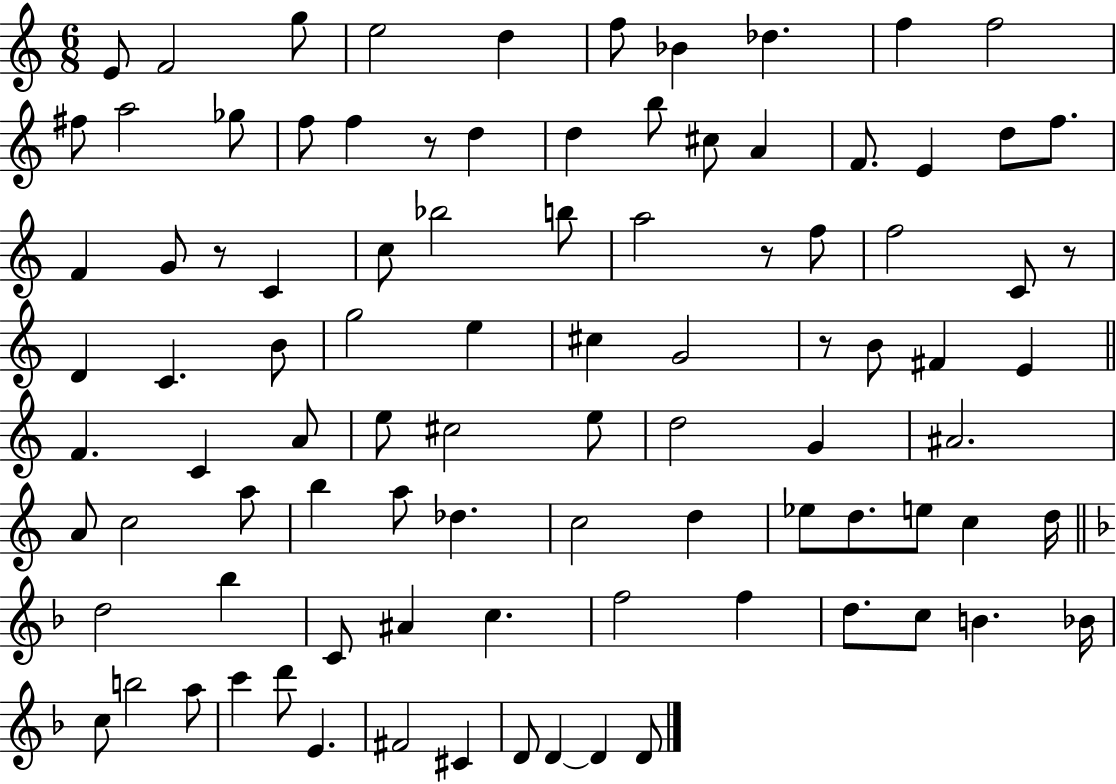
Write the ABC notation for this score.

X:1
T:
M:6/8
L:1/8
K:C
E F4 g | e4 d2 | f _B2 _d3 | f2 f4 |
^f a4 _g | f f2 z d2 | d2 b ^c A2 | F3/2 E2 d f3/2 |
F2 G z C2 | c _b4 =b | a4 z f | f4 C z |
D2 C3 B | g4 e2 | ^c2 G4 | z B ^F2 E2 ||
K:Am
F3 C2 A | e ^c4 e | d4 G2 | ^A6 |
A c4 a | b2 a _d3 | c4 d2 | _e d3/2 =e c2 d/2 ||
K:F
d4 b2 | C ^A2 c3 | f4 f2 | d3/2 c =B3 _B/2 |
c =b4 a | c'2 d' E3 | ^F4 ^C2 | D D2- D2 D |]